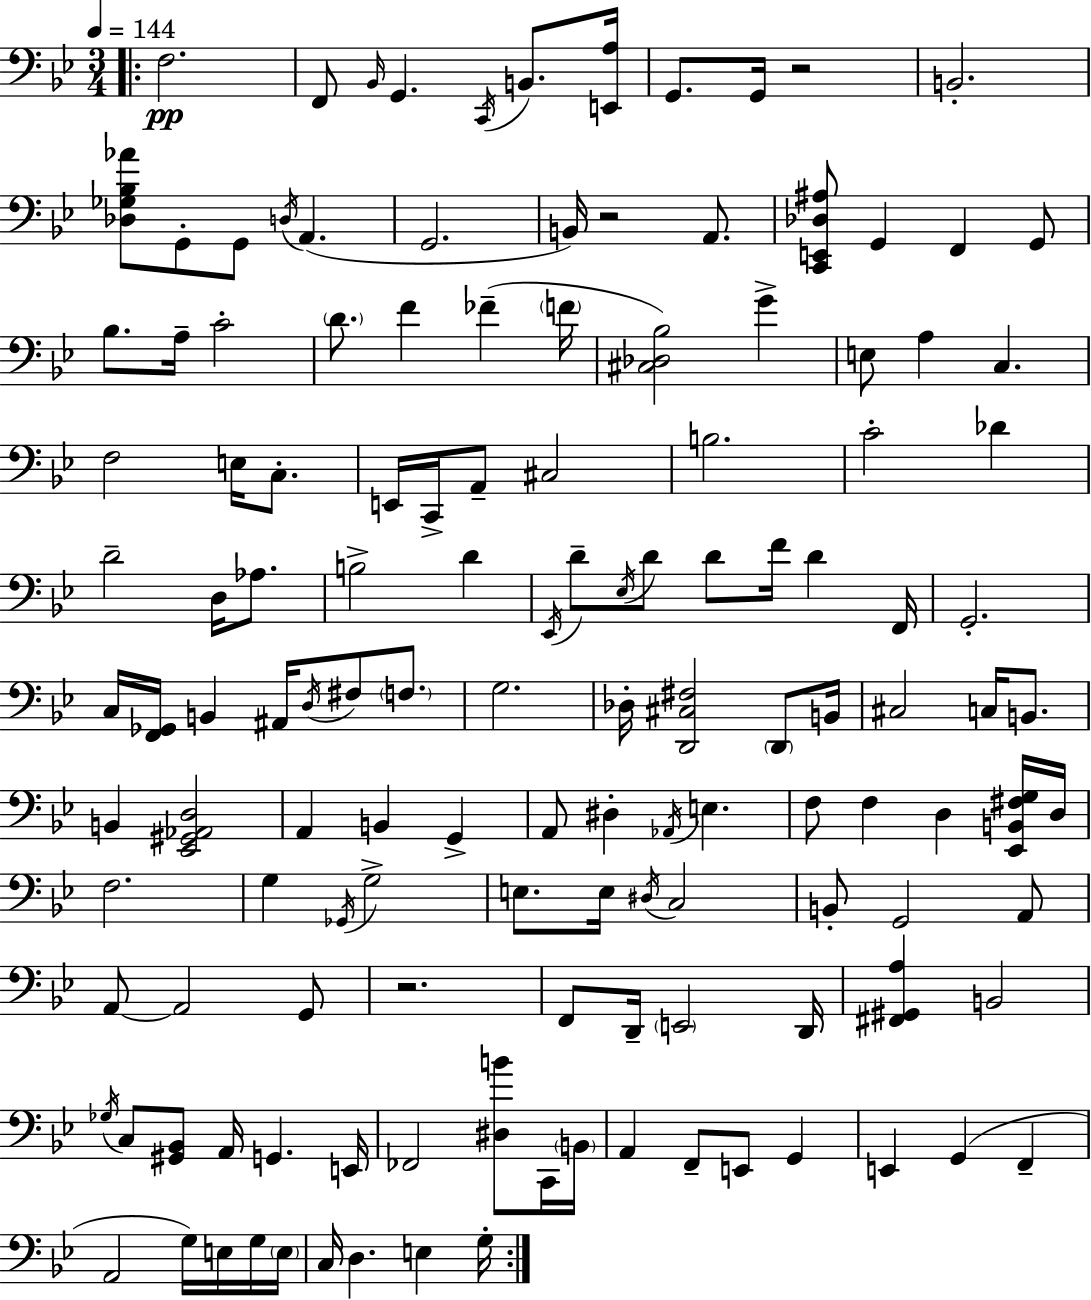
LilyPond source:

{
  \clef bass
  \numericTimeSignature
  \time 3/4
  \key bes \major
  \tempo 4 = 144
  \repeat volta 2 { \bar ".|:" f2.\pp | f,8 \grace { bes,16 } g,4. \acciaccatura { c,16 } b,8. <e, a>16 | g,8. g,16 r2 | b,2.-. | \break <des ges bes aes'>8 g,8-. g,8 \acciaccatura { d16 } a,4.( | g,2. | b,16) r2 a,8. | <c, e, des ais>8 g,4 f,4 g,8 | \break bes8. a16-- c'2-. | \parenthesize d'8. f'4 fes'4--( \parenthesize f'16 | <cis des bes>2) g'4-> | e8 a4 c4. | \break f2 e16 c8.-. | e,16 c,16-> a,8-- cis2 | b2. | c'2-. des'4 | \break d'2-- d16 aes8. | b2-> d'4 | \acciaccatura { ees,16 } d'8-- \acciaccatura { ees16 } d'8 d'8 f'16 d'4 f,16 | g,2.-. | \break c16 <f, ges,>16 b,4 ais,16 \acciaccatura { d16 } fis8 \parenthesize f8. | g2. | des16-. <d, cis fis>2 \parenthesize d,8 b,16 | cis2 c16 b,8. | \break b,4 <ees, gis, aes, d>2 | a,4 b,4 g,4-> | a,8 dis4-. \acciaccatura { aes,16 } e4. | f8 f4 d4 <ees, b, fis g>16 d16 | \break f2. | g4 \acciaccatura { ges,16 } g2-> | e8. e16 \acciaccatura { dis16 } c2 | b,8-. g,2 a,8 | \break a,8~ a,2 g,8 | r2. | f,8 d,16-- \parenthesize e,2 d,16 | <fis, gis, a>4 b,2 | \break \acciaccatura { ges16 } c8 <gis, bes,>8 a,16 g,4. e,16 | fes,2 <dis b'>8 c,16 \parenthesize b,16 | a,4 f,8-- e,8 g,4 | e,4 g,4( f,4-- | \break a,2 g16) e16 g16 \parenthesize e16 | c16 d4. e4 g16-. | }
}